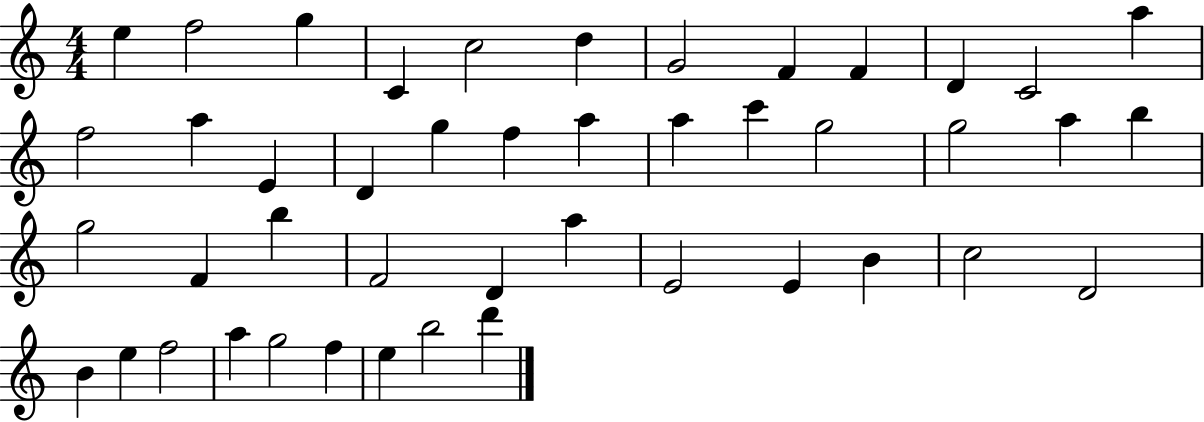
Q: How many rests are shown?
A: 0